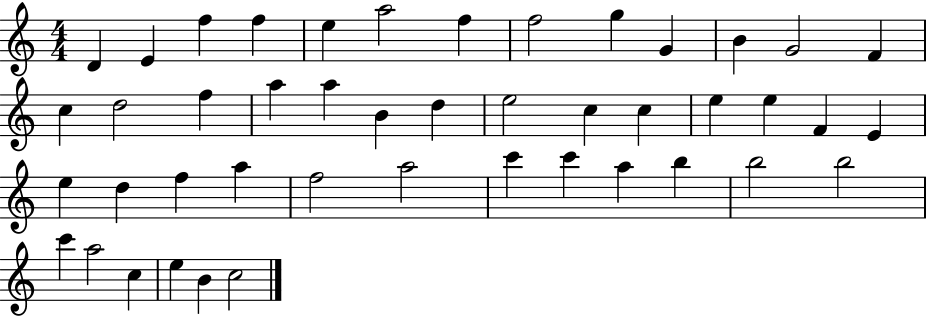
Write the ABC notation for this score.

X:1
T:
M:4/4
L:1/8
K:C
D2 E2 f2 f2 | e2 a4 f2 | f4 g2 G2 | B2 G4 F2 |
c2 d4 f2 | a2 a2 B2 d2 | e4 c2 c2 | e2 e2 F2 E2 |
e2 d2 f2 a2 | f4 a4 | c'2 c'2 a2 b2 | b4 b4 |
c'2 a4 c2 | e2 B2 c4 |]